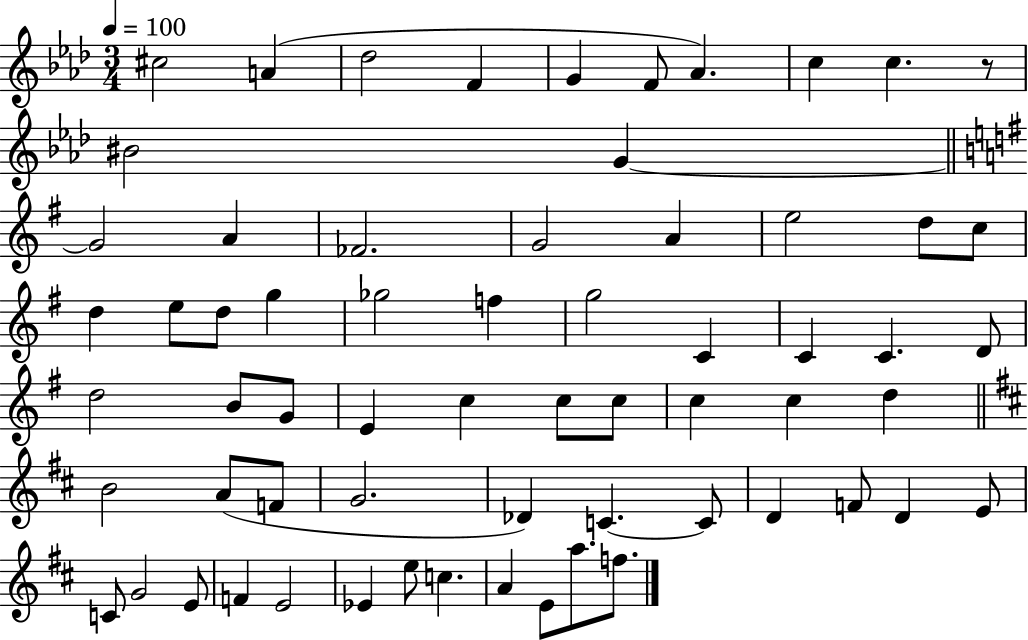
X:1
T:
M:3/4
L:1/8
Q:1/4=100
K:Ab
^c4 (=A2 | d4 F2 | G2 F A3) | c2 c3 z |
^B4 G2- ||
K:G
G4 A2 | _F6 | G4 A2 | e4 d c |
d2 e d g2 | _g4 =f2 | g4 C2 | C2 C3 D |
d4 B G | E2 c2 c c | c2 c2 d2 ||
K:Bm
B4 (A =F | G6 | _D2) =C3- =C | D2 =F D2 E |
=C G4 E | =F2 E4 | _E2 =e =c3 | A2 E a3/2 =f3/2 |]